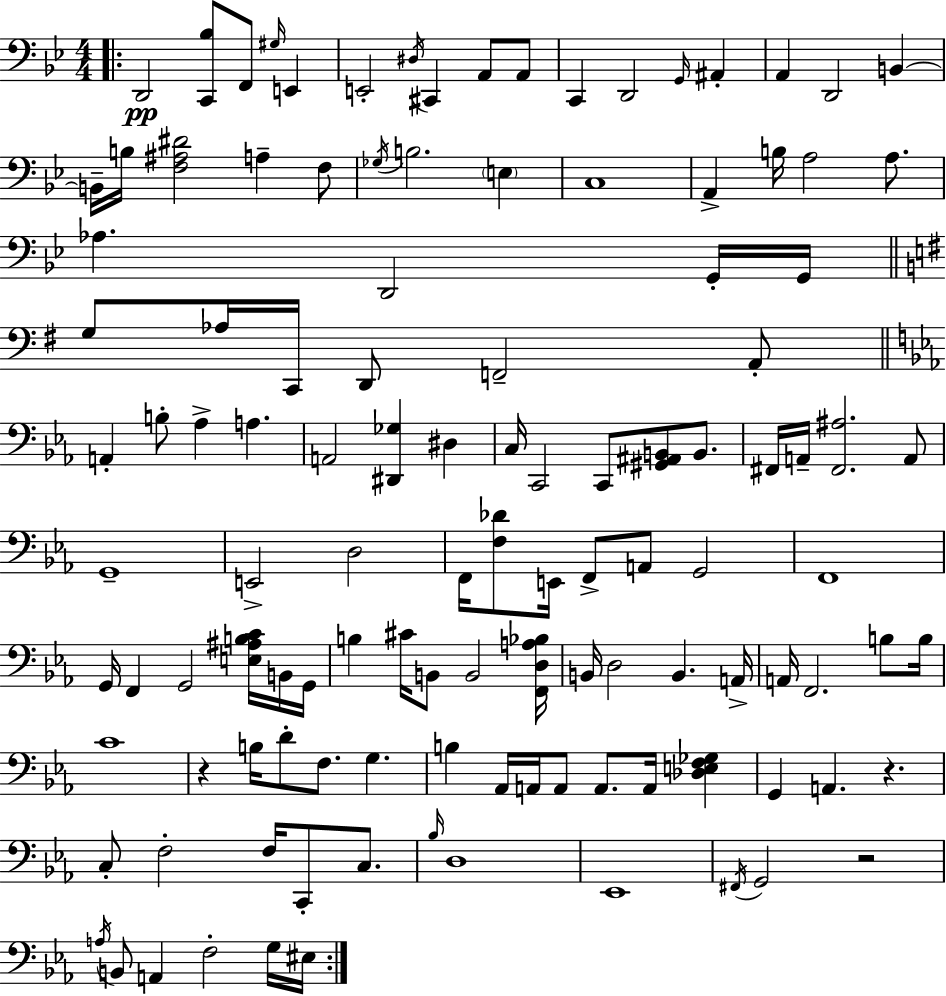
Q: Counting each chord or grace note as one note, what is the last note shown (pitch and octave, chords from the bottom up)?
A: E#3